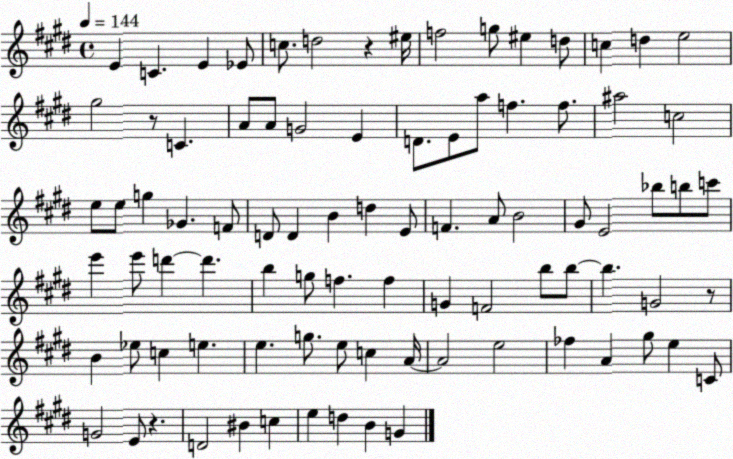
X:1
T:
M:C
L:1/8
Q:1/4=144
K:E
E2 =C3 E2 _E | =c3/2 =d4 z2 ^e/2 | =f4 =g ^e2 =d | =c2 =d2 e4 |
g4 z =C3 | A A =G4 E2 | =D3/2 E a =f3 =f3/2 | ^a4 =c4 |
e e =g2 _G3 =F | =D =D2 B2 =d2 E | =F3 A B4 | G E4 _b =b =c' |
e'2 e' =d'2- =d'3 | b2 =g =f3 =f2 | =G2 =F4 b b- | b3 =G4 z |
B2 _e =c2 =e3 | e3 =g3/2 e =c2 A/2- | A4 e4 | _f2 A2 g e2 =C |
=G4 E z3 | =D4 ^B2 =c2 | e2 =d2 B2 =G2 |]